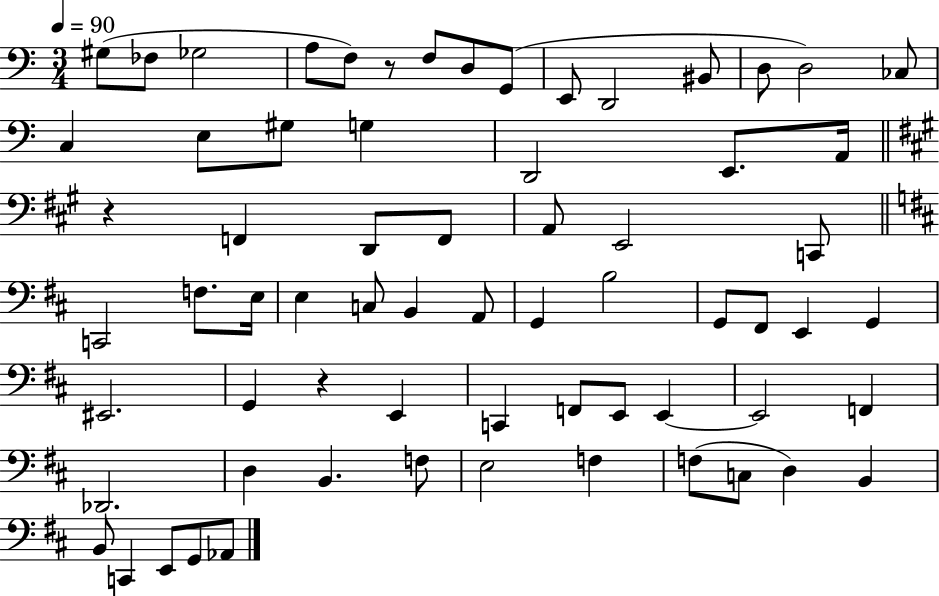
X:1
T:
M:3/4
L:1/8
Q:1/4=90
K:C clef=bass
(^G, _F, _G,4 | A, F,) z F, D, (G,, | E,, D,,4 ^B,, | D, D,4) _C, |
C,2 E, ^G, =G,2 | D,,4 E,,3/2 A,,/2 ||
K:A clef=bass
z2 =F,,2 D,, =F,, | A,, E,,4 =C,, ||
K:D clef=bass
=C,,4 =F,3/2 E,/2 | E,2 =C, B,,2 A,, | G,,2 B,4 | G,, F,, E,,2 G,,2 |
^E,,6 | G,,2 z2 E,,2 | =C,,2 =F,, E,, E,,2- | E,,4 =F,,2 |
_D,,6 | D,2 B,,3 =F, | E,4 =F,2 | (=F, =C, D,2) B,,2 |
B,, =C,,2 E,, G,, _A,, |]